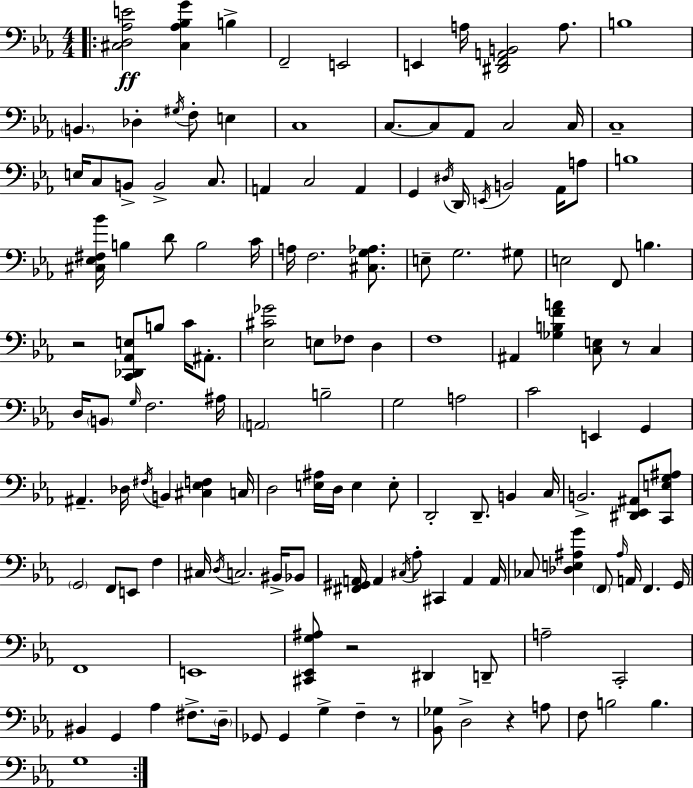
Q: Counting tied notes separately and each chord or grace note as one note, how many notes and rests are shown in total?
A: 146